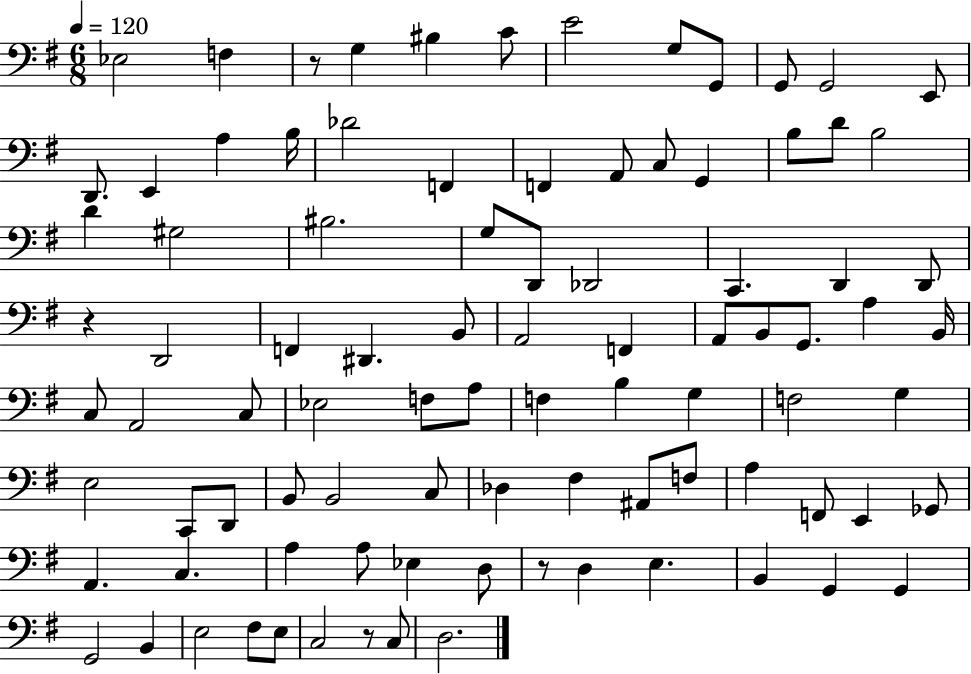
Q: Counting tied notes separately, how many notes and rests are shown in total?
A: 92